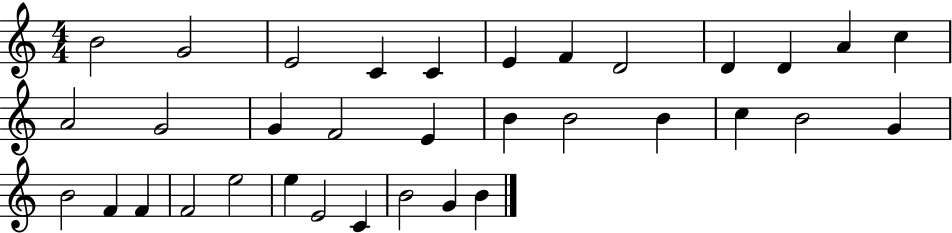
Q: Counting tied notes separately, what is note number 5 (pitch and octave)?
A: C4